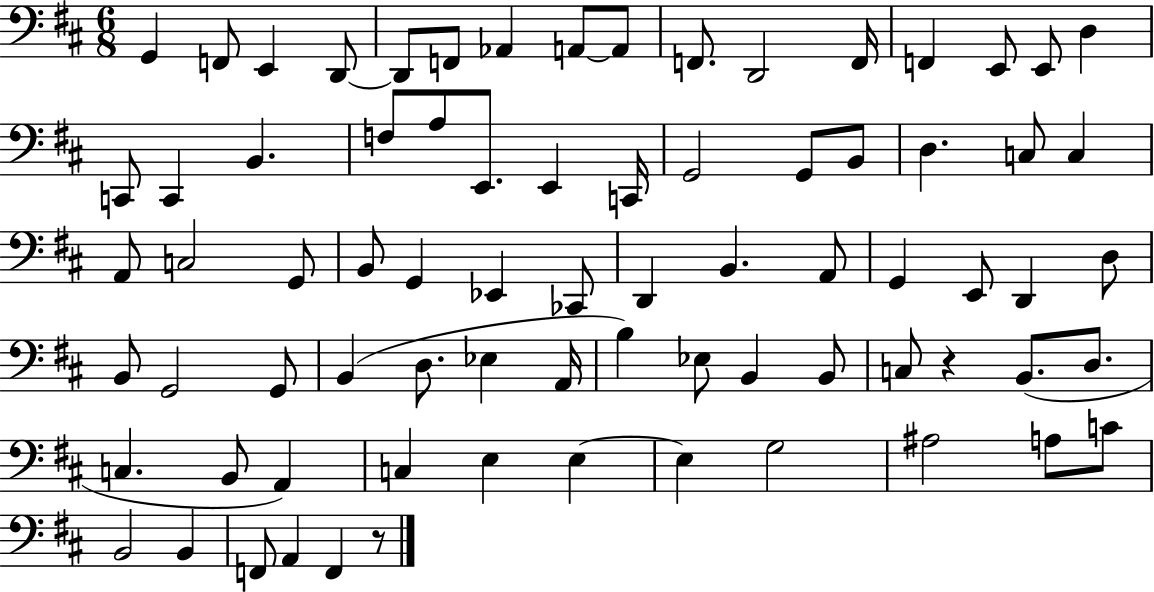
X:1
T:
M:6/8
L:1/8
K:D clef=bass
G,,2 =F,, E,,2 D,,- | D,, =F,, _A,,2 =A,,- =A,, | =F,,3/2 D,,4 =F,,/2 | =F,,2 E,, E,, D,2 |
=C,, =C,,2 B,,3 | =F, A, E,,3/2 E,,2 =C,,/2 | G,,4 G,, B,, | D,3 =C, =C,2 |
A,, =C,4 G,, | B,, G,,2 _E,,2 _C,, | D,,2 B,,3 A,, | G,,2 E,, D,,2 D, |
B,, G,,4 G,, | (B,,2 D,3/2 _E,2 A,,/2 | B,2) _E, B,,2 B,, | =C, z2 (B,,3/2 D,3/2 |
=C,3 B,, A,,2) | =C,2 E,2 E,2- | E,2 G,4 | ^A,4 =A, =C |
B,,4 B,,2 | =F,, A,,2 =F,,2 z |]